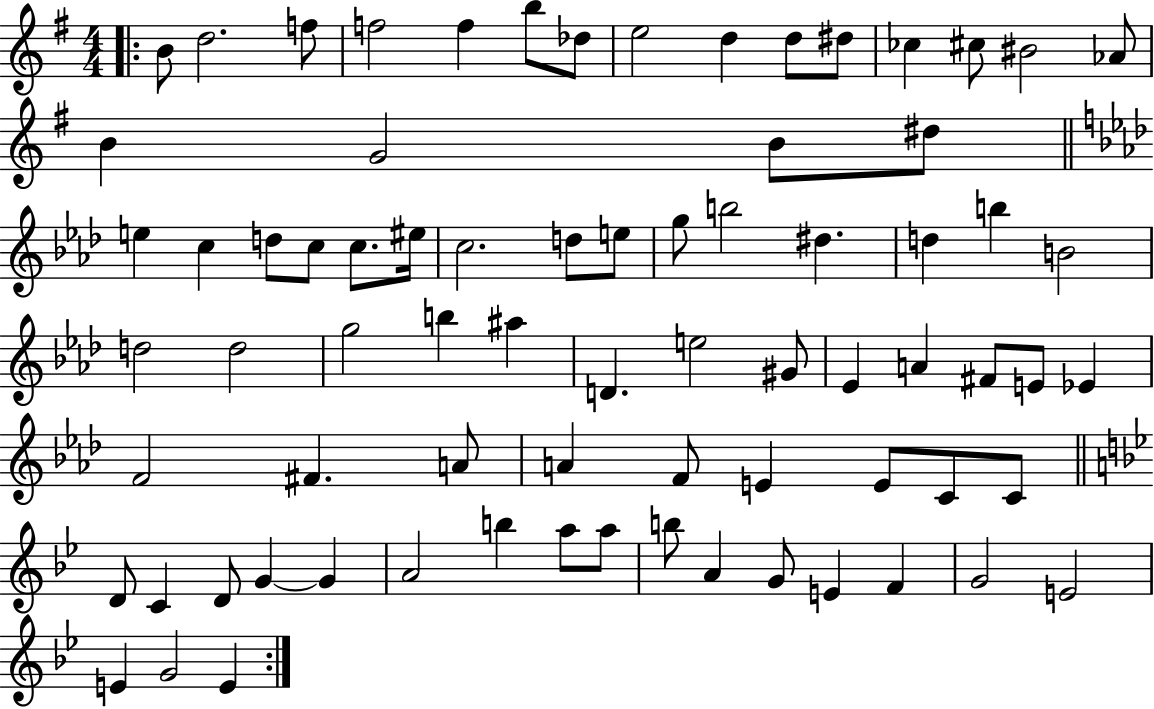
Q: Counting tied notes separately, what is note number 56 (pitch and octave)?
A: C4